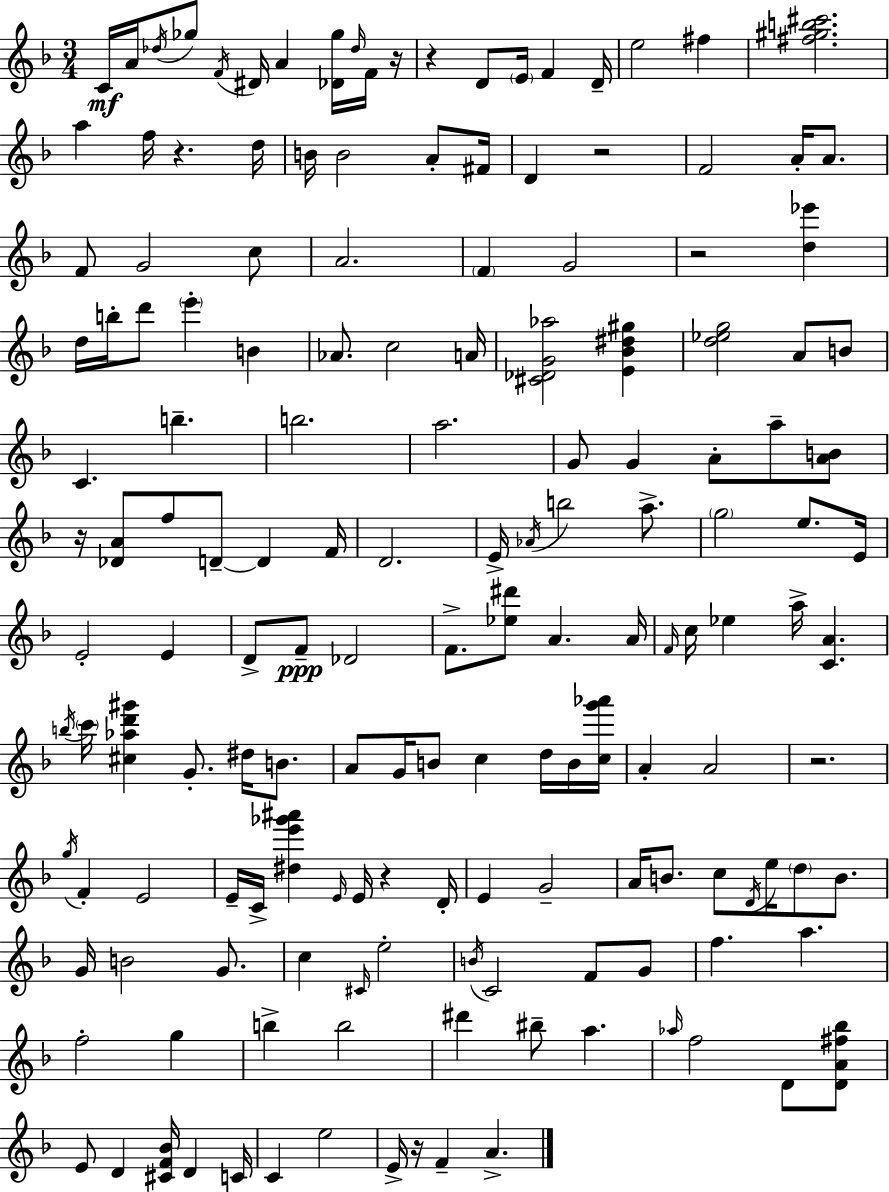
C4/s A4/s {Db5/s} Gb5/e {F4/s} D#4/s A4/q [Db4,Gb5]/s {Db5/s} F4/s R/s R/q D4/e E4/s F4/q D4/s E5/h F#5/q [F#5,G#5,B5,C#6]/h. A5/q F5/s R/q. D5/s B4/s B4/h A4/e F#4/s D4/q R/h F4/h A4/s A4/e. F4/e G4/h C5/e A4/h. F4/q G4/h R/h [D5,Eb6]/q D5/s B5/s D6/e E6/q B4/q Ab4/e. C5/h A4/s [C#4,Db4,G4,Ab5]/h [E4,Bb4,D#5,G#5]/q [D5,Eb5,G5]/h A4/e B4/e C4/q. B5/q. B5/h. A5/h. G4/e G4/q A4/e A5/e [A4,B4]/e R/s [Db4,A4]/e F5/e D4/e D4/q F4/s D4/h. E4/s {Ab4/s} B5/h A5/e. G5/h E5/e. E4/s E4/h E4/q D4/e F4/e Db4/h F4/e. [Eb5,D#6]/e A4/q. A4/s {F4/s} C5/s Eb5/q A5/s [C4,A4]/q. {B5/s} C6/s [C#5,Ab5,D6,G#6]/q G4/e. D#5/s B4/e. A4/e G4/s B4/e C5/q D5/s B4/s [C5,G6,Ab6]/s A4/q A4/h R/h. {G5/s} F4/q E4/h E4/s C4/s [D#5,E6,Gb6,A#6]/q {E4/s} E4/s R/q D4/s E4/q G4/h A4/s B4/e. C5/e {D4/s} E5/s D5/e B4/e. G4/s B4/h G4/e. C5/q {C#4/s} E5/h {B4/s} C4/h F4/e G4/e F5/q. A5/q. F5/h G5/q B5/q B5/h D#6/q B#5/e A5/q. {Ab5/s} F5/h D4/e [D4,A4,F#5,Bb5]/e E4/e D4/q [C#4,F4,Bb4]/s D4/q C4/s C4/q E5/h E4/s R/s F4/q A4/q.